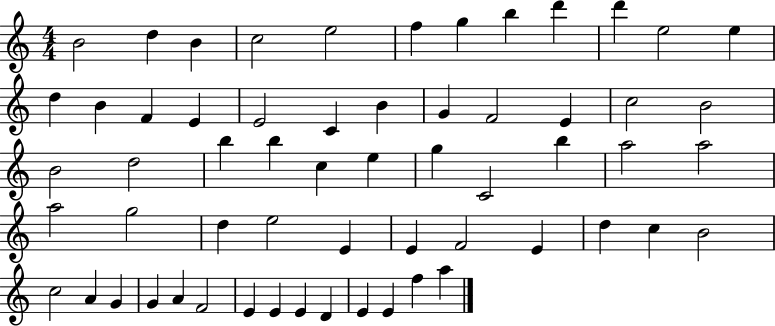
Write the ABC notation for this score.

X:1
T:
M:4/4
L:1/8
K:C
B4 d2 B2 | c4 e4 | f2 g2 b2 d'2 | d'2 e4 e2 |
d2 B2 F2 E2 | E4 C2 B2 | G2 F4 E2 | c4 B4 |
B4 d4 | b2 b2 c2 e2 | g2 C4 b2 | a4 a4 |
a4 g4 | d2 e4 E2 | E2 F4 E2 | d2 c2 B4 |
c4 A2 G2 | G2 A2 F4 | E2 E2 E2 D2 | E2 E2 f2 a2 |]